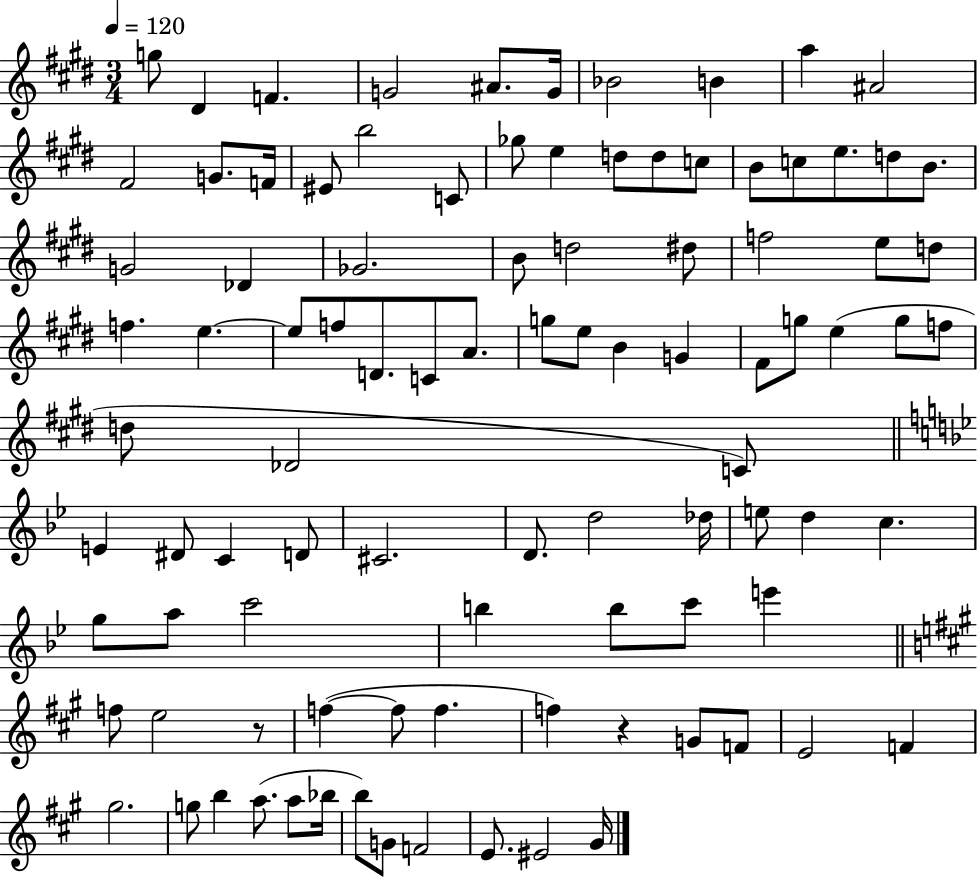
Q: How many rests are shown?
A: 2